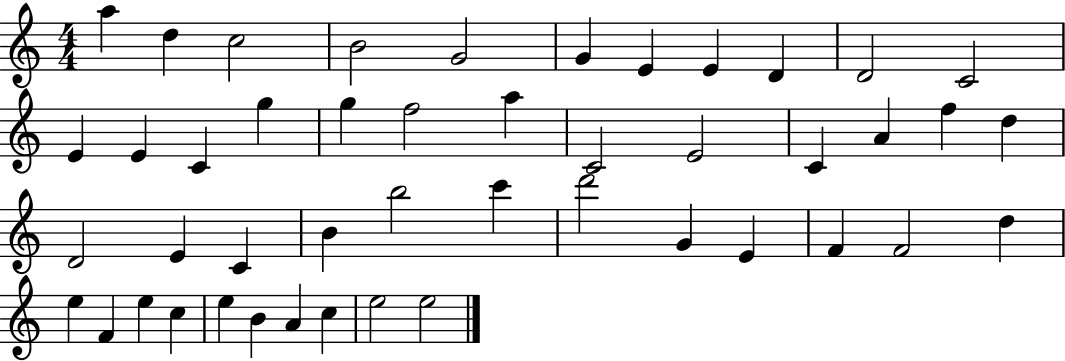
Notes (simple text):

A5/q D5/q C5/h B4/h G4/h G4/q E4/q E4/q D4/q D4/h C4/h E4/q E4/q C4/q G5/q G5/q F5/h A5/q C4/h E4/h C4/q A4/q F5/q D5/q D4/h E4/q C4/q B4/q B5/h C6/q D6/h G4/q E4/q F4/q F4/h D5/q E5/q F4/q E5/q C5/q E5/q B4/q A4/q C5/q E5/h E5/h